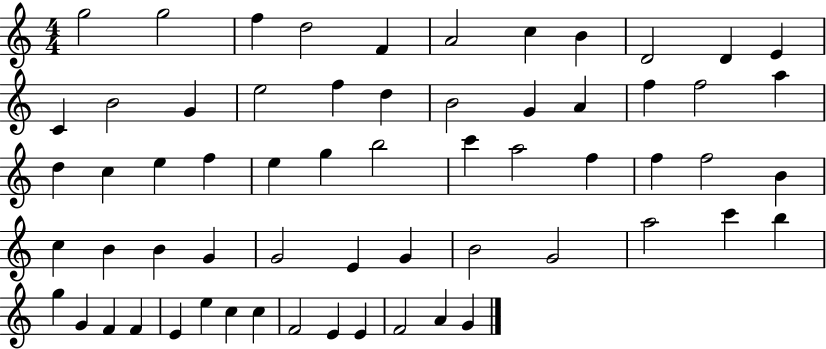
G5/h G5/h F5/q D5/h F4/q A4/h C5/q B4/q D4/h D4/q E4/q C4/q B4/h G4/q E5/h F5/q D5/q B4/h G4/q A4/q F5/q F5/h A5/q D5/q C5/q E5/q F5/q E5/q G5/q B5/h C6/q A5/h F5/q F5/q F5/h B4/q C5/q B4/q B4/q G4/q G4/h E4/q G4/q B4/h G4/h A5/h C6/q B5/q G5/q G4/q F4/q F4/q E4/q E5/q C5/q C5/q F4/h E4/q E4/q F4/h A4/q G4/q